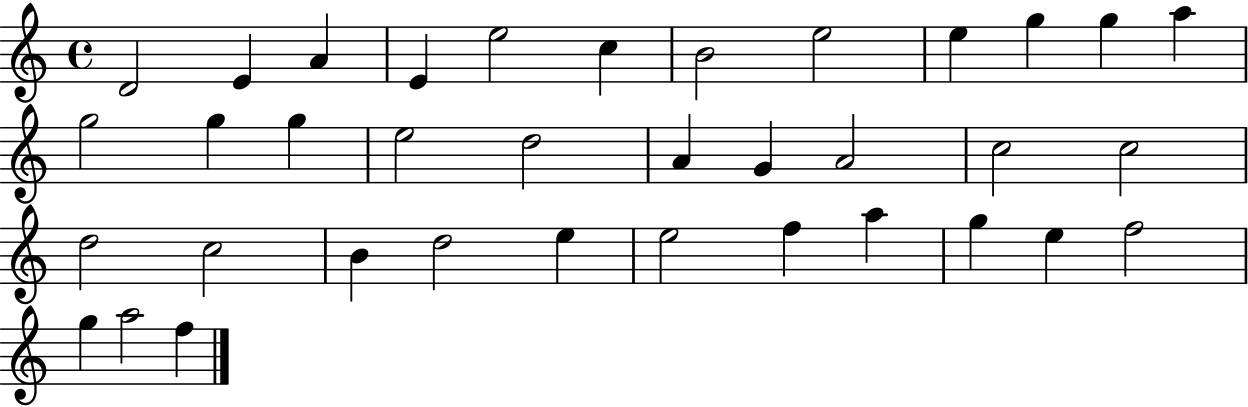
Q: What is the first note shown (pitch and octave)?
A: D4